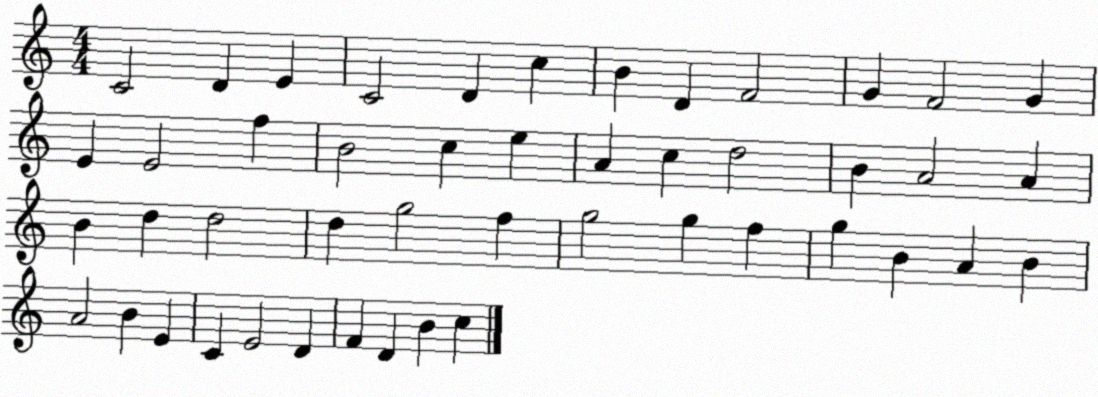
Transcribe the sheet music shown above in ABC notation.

X:1
T:
M:4/4
L:1/8
K:C
C4 D2 E2 | C4 D2 c2 | B2 D2 F4 | G2 F4 G2 |
E2 E4 f2 | B4 c2 e2 | A2 c2 d4 | B2 A4 A2 |
B2 d2 d4 | d2 g4 f2 | g4 g2 f2 | g2 B2 A2 B2 |
A4 B2 E2 | C2 E4 D2 | F2 D2 B2 c2 |]